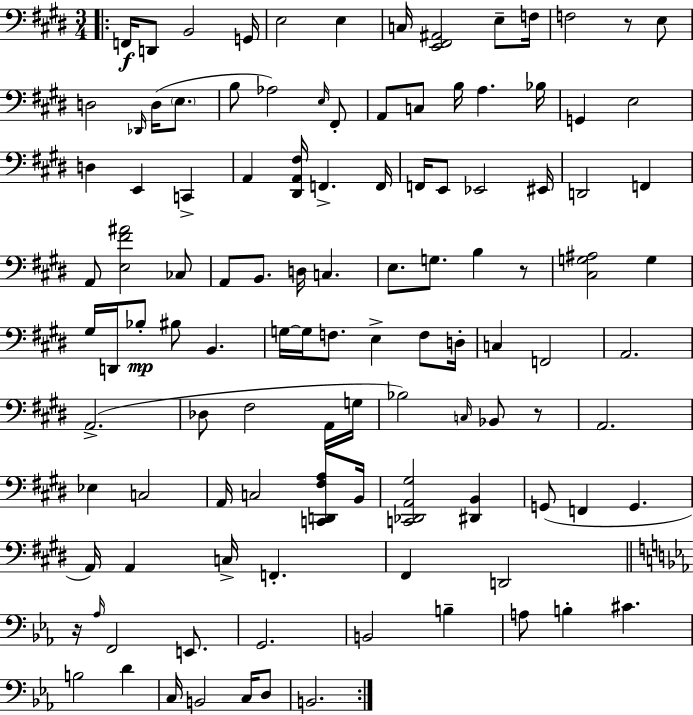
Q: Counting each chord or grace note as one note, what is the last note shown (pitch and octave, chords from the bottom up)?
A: B2